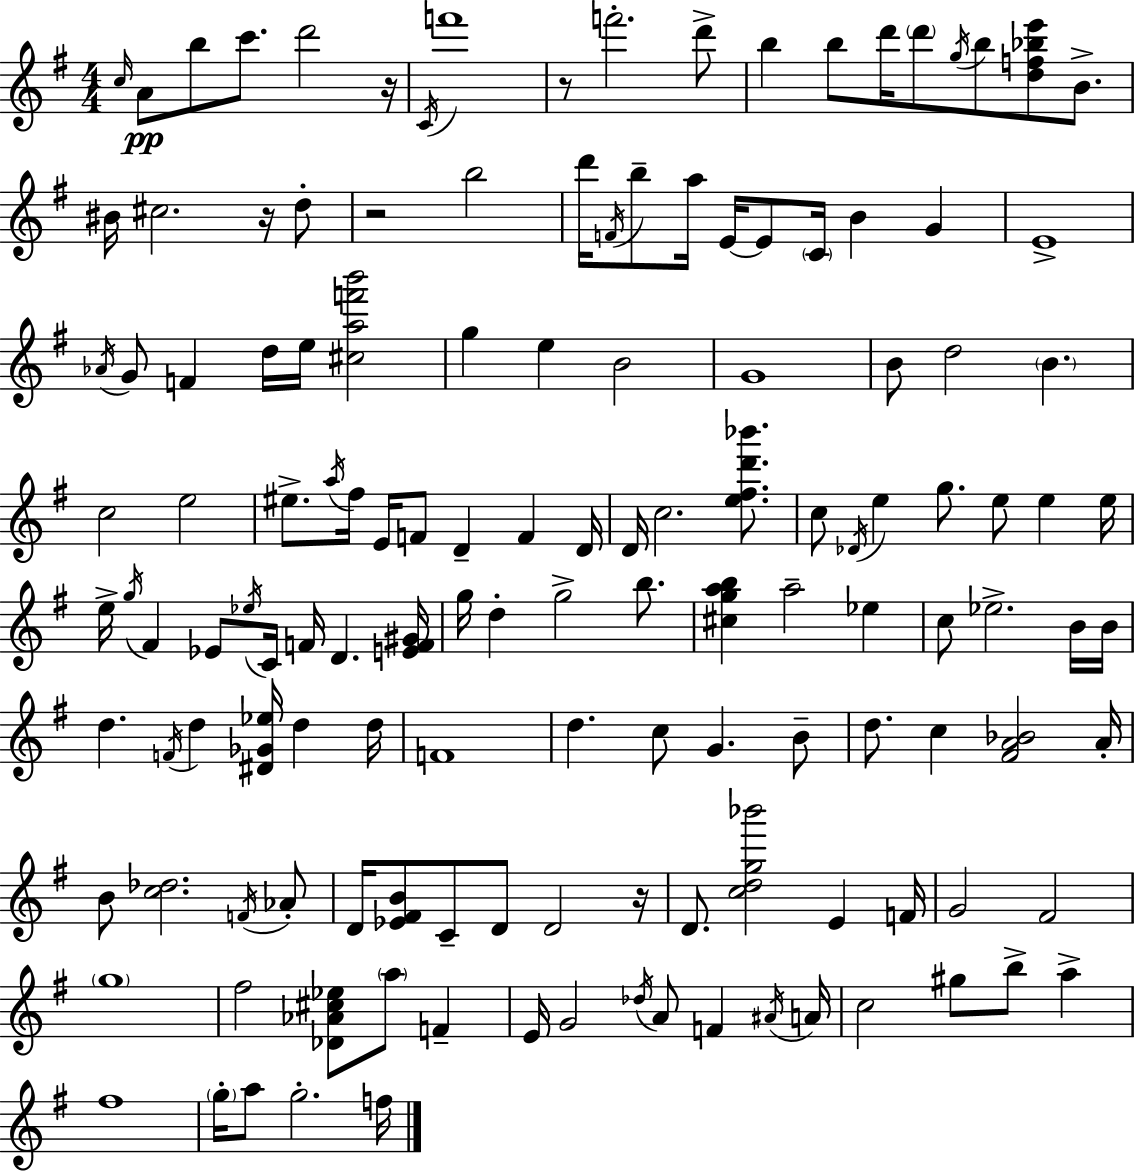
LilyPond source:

{
  \clef treble
  \numericTimeSignature
  \time 4/4
  \key g \major
  \grace { c''16 }\pp a'8 b''8 c'''8. d'''2 r16 | \acciaccatura { c'16 } f'''1 | r8 f'''2.-. d'''8-> | b''4 b''8 d'''16 \parenthesize d'''8 \acciaccatura { g''16 } b''8 <d'' f'' bes'' e'''>8 b'8.-> | \break bis'16 cis''2. r16 d''8-. | r2 b''2 | d'''16 \acciaccatura { f'16 } b''8-- a''16 e'16~ e'8 \parenthesize c'16 b'4 g'4 | e'1-> | \break \acciaccatura { aes'16 } g'8 f'4 d''16 e''16 <cis'' a'' f''' b'''>2 | g''4 e''4 b'2 | g'1 | b'8 d''2 \parenthesize b'4. | \break c''2 e''2 | eis''8.-> \acciaccatura { a''16 } fis''16 e'16 f'8 d'4-- f'4 d'16 | d'16 c''2. <e'' fis'' d''' bes'''>8. | c''8 \acciaccatura { des'16 } e''4 g''8. e''8 e''4 e''16 | \break e''16-> \acciaccatura { g''16 } fis'4 ees'8 \acciaccatura { ees''16 } c'16 f'16 d'4. <e' f' gis'>16 | g''16 d''4-. g''2-> b''8. | <cis'' g'' a'' b''>4 a''2-- ees''4 | c''8 ees''2.-> b'16 b'16 | \break d''4. \acciaccatura { f'16 } d''4 <dis' ges' ees''>16 d''4 d''16 | f'1 | d''4. c''8 g'4. b'8-- | d''8. c''4 <fis' a' bes'>2 a'16-. | \break b'8 <c'' des''>2. \acciaccatura { f'16 } aes'8-. | d'16 <ees' fis' b'>8 c'8-- d'8 d'2 r16 | d'8. <c'' d'' g'' bes'''>2 e'4 f'16 | g'2 fis'2 | \break \parenthesize g''1 | fis''2 <des' aes' cis'' ees''>8 \parenthesize a''8 f'4-- | e'16 g'2 \acciaccatura { des''16 } a'8 f'4 \acciaccatura { ais'16 } a'16 | c''2 gis''8 b''8-> a''4-> | \break fis''1 | \parenthesize g''16-. a''8 g''2.-. f''16 | \bar "|."
}